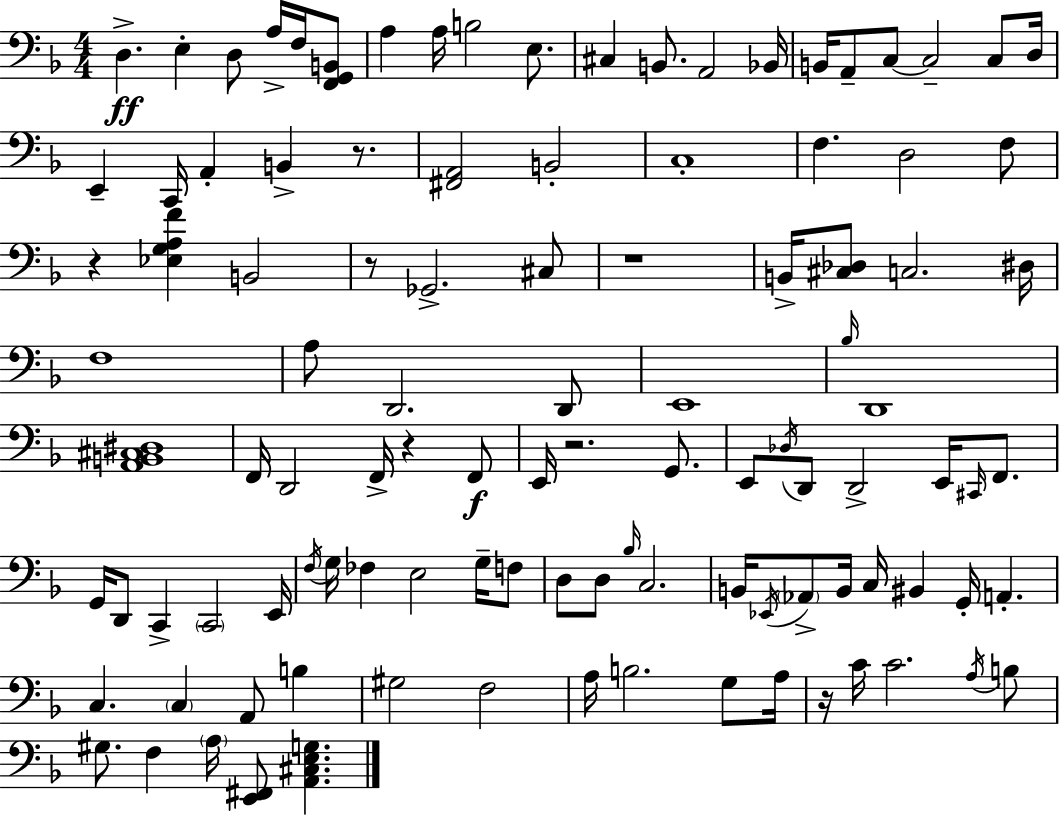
{
  \clef bass
  \numericTimeSignature
  \time 4/4
  \key d \minor
  d4.->\ff e4-. d8 a16-> f16 <f, g, b,>8 | a4 a16 b2 e8. | cis4 b,8. a,2 bes,16 | b,16 a,8-- c8~ c2-- c8 d16 | \break e,4-- c,16 a,4-. b,4-> r8. | <fis, a,>2 b,2-. | c1-. | f4. d2 f8 | \break r4 <ees g a f'>4 b,2 | r8 ges,2.-> cis8 | r1 | b,16-> <cis des>8 c2. dis16 | \break f1 | a8 d,2. d,8 | e,1 | \grace { bes16 } d,1 | \break <a, b, cis dis>1 | f,16 d,2 f,16-> r4 f,8\f | e,16 r2. g,8. | e,8 \acciaccatura { des16 } d,8 d,2-> e,16 \grace { cis,16 } f,8. | \break g,16 d,8 c,4-> \parenthesize c,2 e,16 | \acciaccatura { f16 } g16 fes4 e2 g16-- f8 | d8 d8 \grace { bes16 } c2. | b,16 \acciaccatura { ees,16 } \parenthesize aes,8-> b,16 c16 bis,4 g,16-. a,4.-. | \break c4. \parenthesize c4 a,8 b4 | gis2 f2 | a16 b2. g8 a16 | r16 c'16 c'2. \acciaccatura { a16 } b8 | \break gis8. f4 \parenthesize a16 <e, fis,>8 <a, cis e g>4. | \bar "|."
}